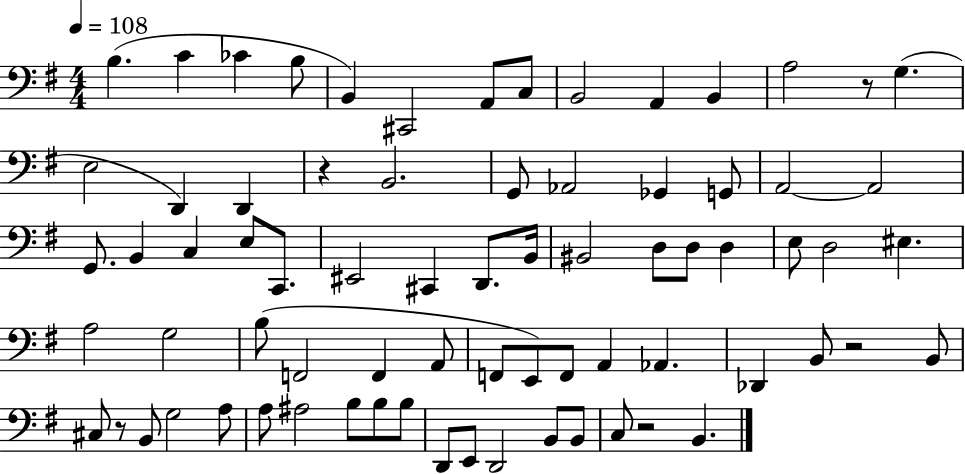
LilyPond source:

{
  \clef bass
  \numericTimeSignature
  \time 4/4
  \key g \major
  \tempo 4 = 108
  b4.( c'4 ces'4 b8 | b,4) cis,2 a,8 c8 | b,2 a,4 b,4 | a2 r8 g4.( | \break e2 d,4) d,4 | r4 b,2. | g,8 aes,2 ges,4 g,8 | a,2~ a,2 | \break g,8. b,4 c4 e8 c,8. | eis,2 cis,4 d,8. b,16 | bis,2 d8 d8 d4 | e8 d2 eis4. | \break a2 g2 | b8( f,2 f,4 a,8 | f,8 e,8) f,8 a,4 aes,4. | des,4 b,8 r2 b,8 | \break cis8 r8 b,8 g2 a8 | a8 ais2 b8 b8 b8 | d,8 e,8 d,2 b,8 b,8 | c8 r2 b,4. | \break \bar "|."
}